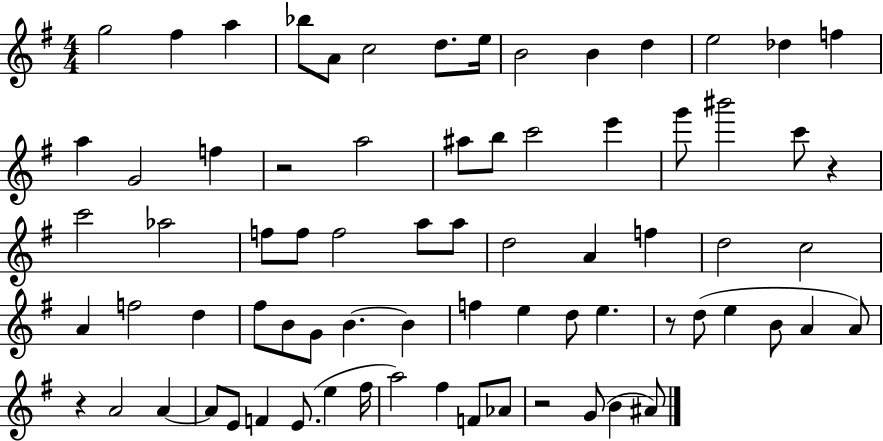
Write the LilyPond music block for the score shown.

{
  \clef treble
  \numericTimeSignature
  \time 4/4
  \key g \major
  g''2 fis''4 a''4 | bes''8 a'8 c''2 d''8. e''16 | b'2 b'4 d''4 | e''2 des''4 f''4 | \break a''4 g'2 f''4 | r2 a''2 | ais''8 b''8 c'''2 e'''4 | g'''8 bis'''2 c'''8 r4 | \break c'''2 aes''2 | f''8 f''8 f''2 a''8 a''8 | d''2 a'4 f''4 | d''2 c''2 | \break a'4 f''2 d''4 | fis''8 b'8 g'8 b'4.~ b'4 | f''4 e''4 d''8 e''4. | r8 d''8( e''4 b'8 a'4 a'8) | \break r4 a'2 a'4~ | a'8 e'8 f'4 e'8.( e''4 fis''16 | a''2) fis''4 f'8 aes'8 | r2 g'8( b'4 ais'8) | \break \bar "|."
}